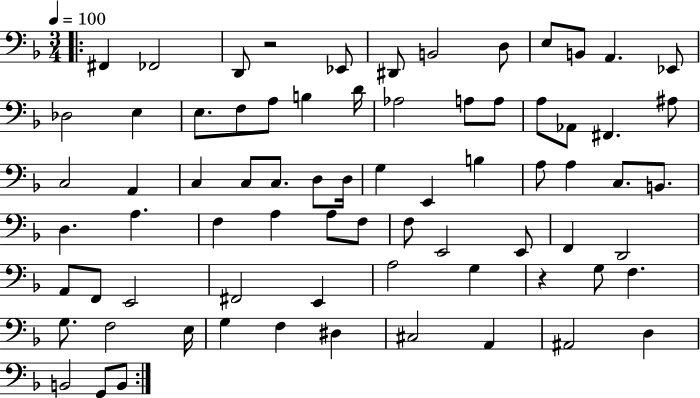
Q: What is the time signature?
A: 3/4